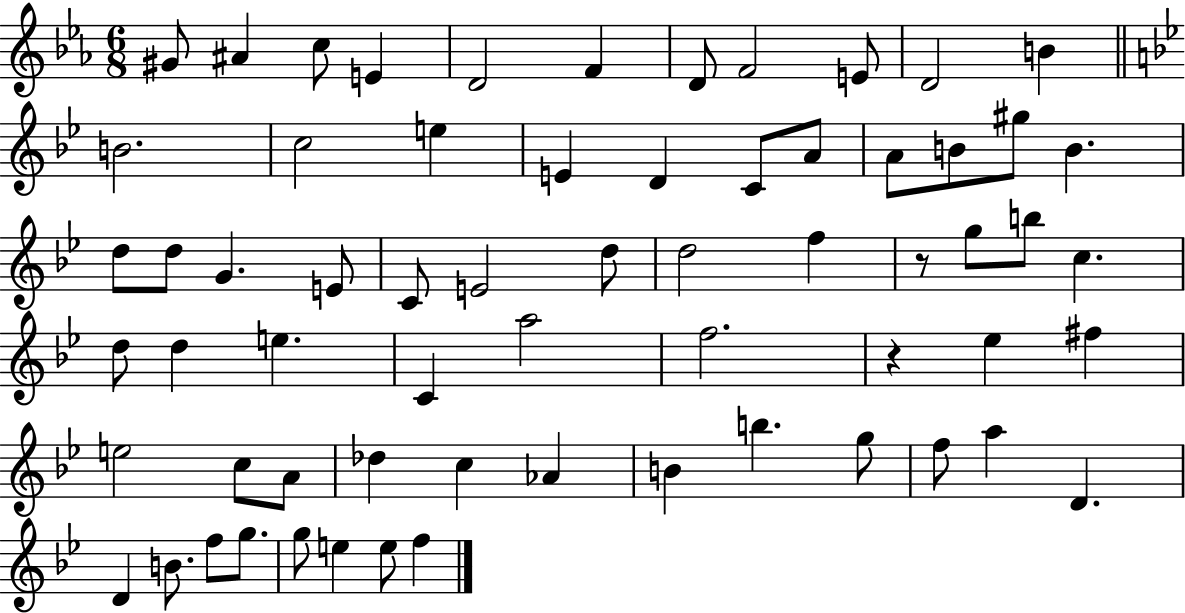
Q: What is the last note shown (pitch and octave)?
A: F5